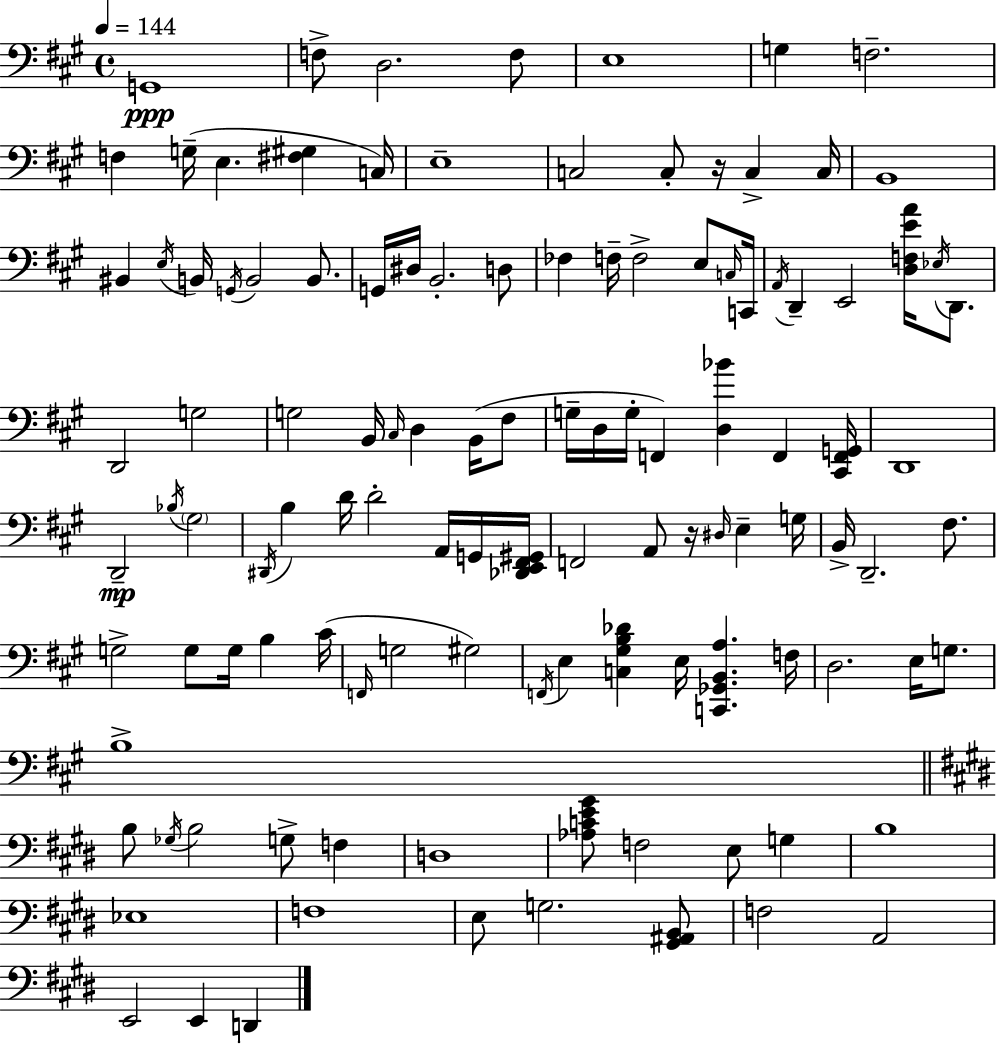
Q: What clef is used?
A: bass